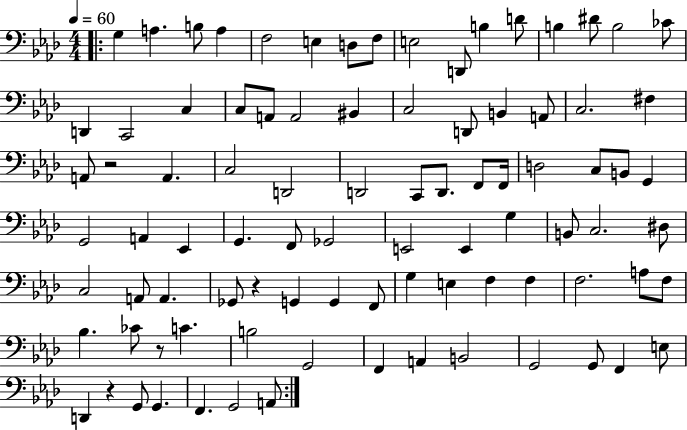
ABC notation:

X:1
T:
M:4/4
L:1/8
Q:1/4=60
K:Ab clef=bass
|: G,2 =A,3 =B, =A,2 | F,4 =E,2 =D, F, | =E,4 =D,, =B,2 =D | =B,2 ^D =B,4 _C |
=D,,2 C,,4 C,2 | C, =A,, =A,,4 ^B,,2 | C,4 =D,, =B,,2 =A,, | C,6 ^F,2 |
=A,, z4 =A,,3 | C,4 =D,,4 | =D,,4 C,, =D,,3/2 F,, F,,/2 | =D,4 C, =B,, G,,2 |
G,,4 =A,,2 E,,2 | G,,3 F,, _G,,4 | =E,,4 =E,,2 G,2 | =B,, C,6 ^D, |
C,4 =A,, =A,,3 | _G,, z2 =G,,2 =G,,2 F,, | G,2 =E,2 F,2 F,2 | F,6 =A, F, |
B,3 _C z =C3 | =B,4 G,,4 | F,,2 =A,,2 =B,,4 | G,,4 G,, F,,2 =E, |
=D,,2 z2 G,, G,,3 | F,,3 G,,4 =A,, :|